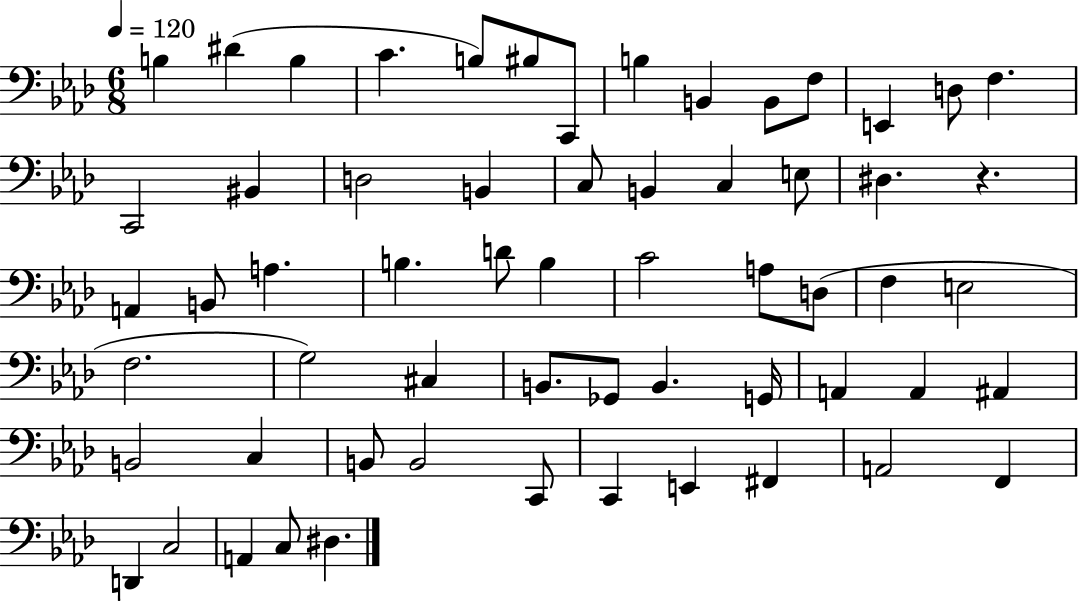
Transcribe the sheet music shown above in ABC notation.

X:1
T:
M:6/8
L:1/8
Q:1/4=120
K:Ab clef=bass
=B,2 (^D2 =B,2 | C3 =B,) ^B, C,, | =B,2 =B,,2 =B,, F, | =E,,2 =D, F,3 |
C,,4 ^B,,2 | =D,4 =B,,2 | C, =B,,2 C,2 =E, | ^D,3 z3 |
=A,,2 =B,, =A,3 | =B,3 =D =B,2 | C4 =A, (=D, | F,2 =E,4 |
F,6 | G,4) ^C,2 | =B,,3/2 _G,, =B,,3 =G,,/2 | =A,,2 =A,,2 ^A,,2 |
=B,,4 C,2 | =B,, =B,,4 C,, | C,,2 =E,,2 ^F,,2 | =A,,4 F,,2 |
=D,,2 C,4 | =A,,2 C, ^D,3 |]